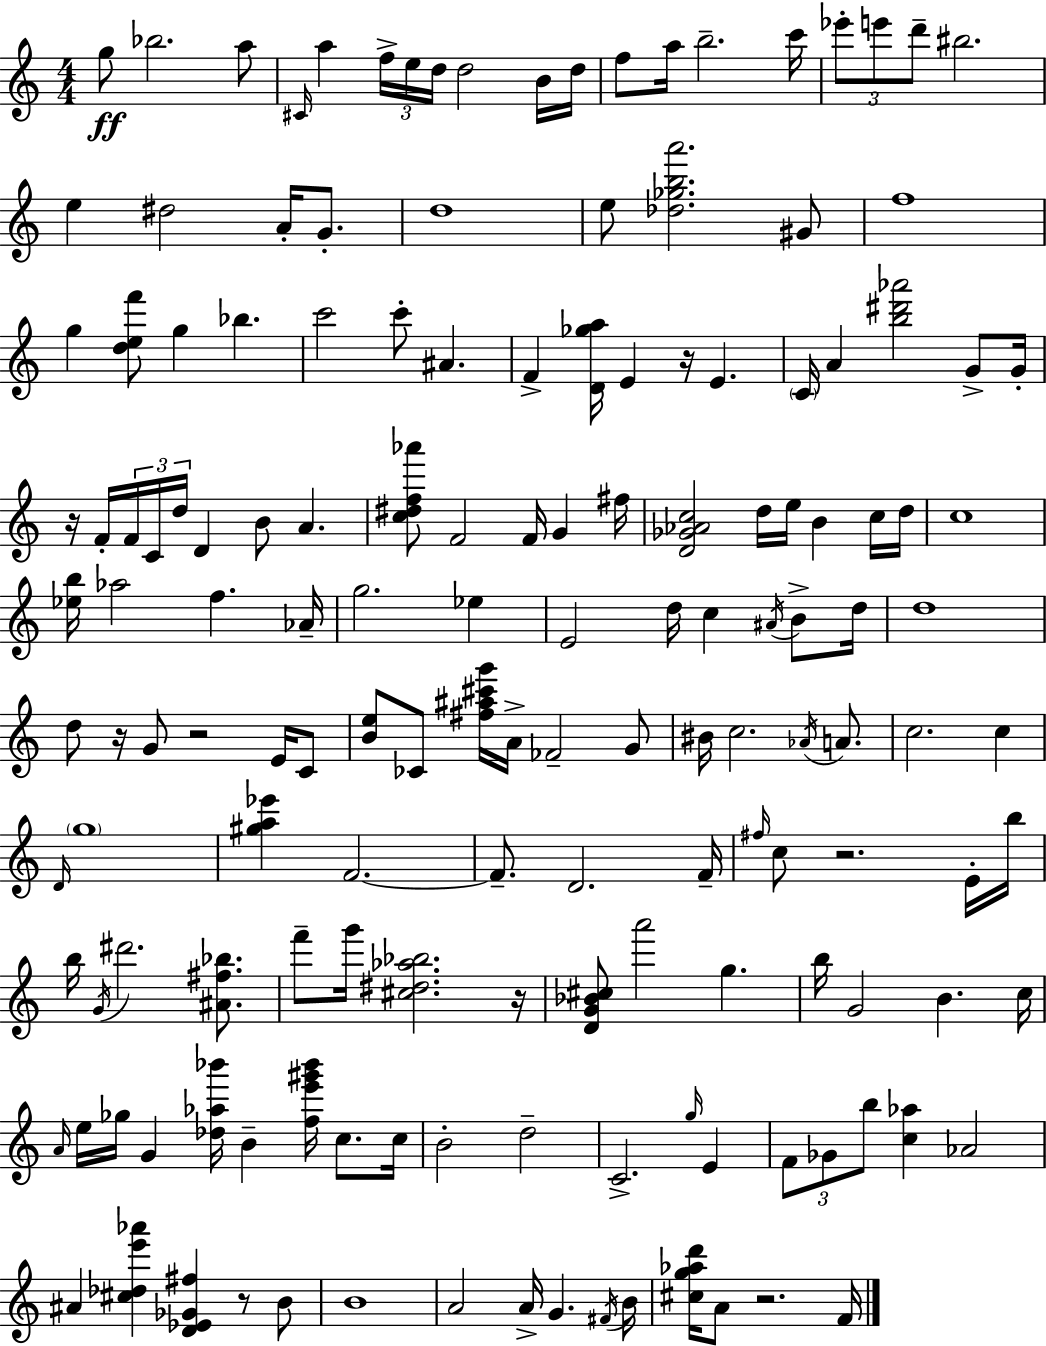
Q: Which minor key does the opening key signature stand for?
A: A minor